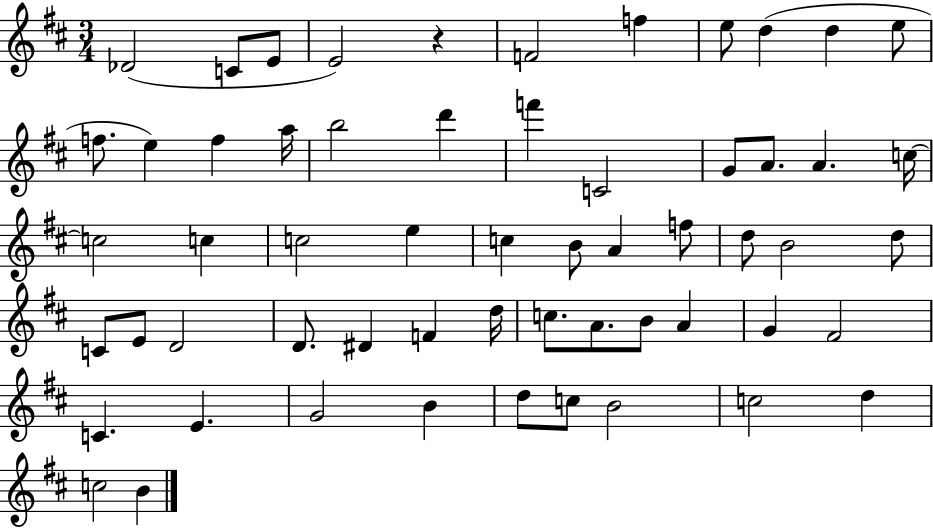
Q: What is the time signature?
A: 3/4